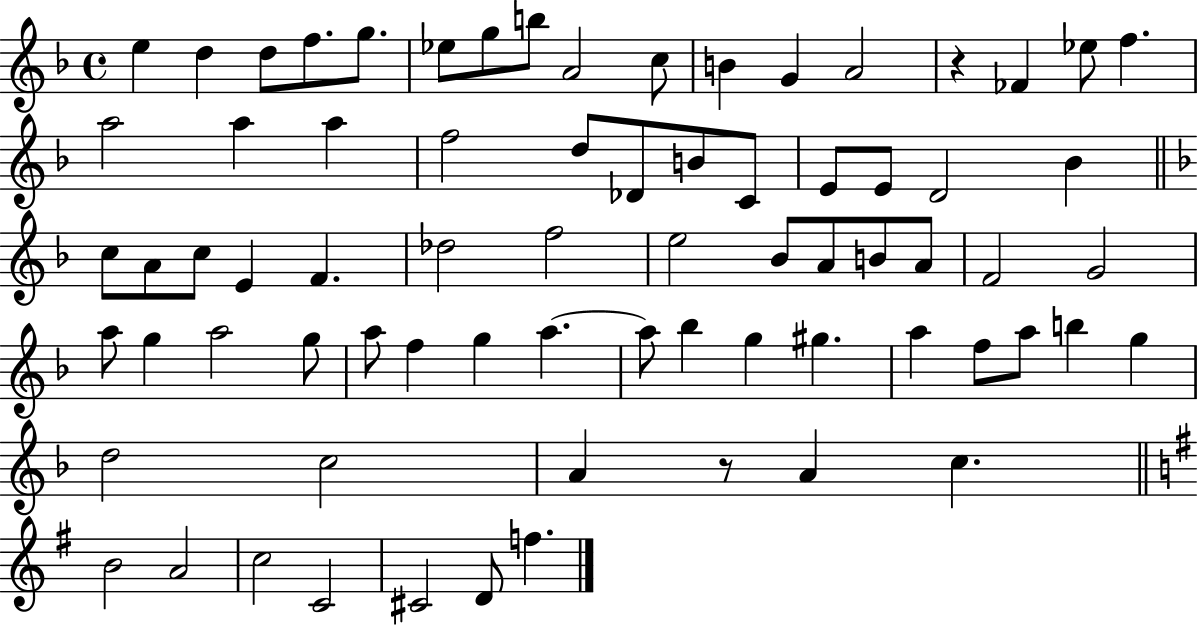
E5/q D5/q D5/e F5/e. G5/e. Eb5/e G5/e B5/e A4/h C5/e B4/q G4/q A4/h R/q Fb4/q Eb5/e F5/q. A5/h A5/q A5/q F5/h D5/e Db4/e B4/e C4/e E4/e E4/e D4/h Bb4/q C5/e A4/e C5/e E4/q F4/q. Db5/h F5/h E5/h Bb4/e A4/e B4/e A4/e F4/h G4/h A5/e G5/q A5/h G5/e A5/e F5/q G5/q A5/q. A5/e Bb5/q G5/q G#5/q. A5/q F5/e A5/e B5/q G5/q D5/h C5/h A4/q R/e A4/q C5/q. B4/h A4/h C5/h C4/h C#4/h D4/e F5/q.